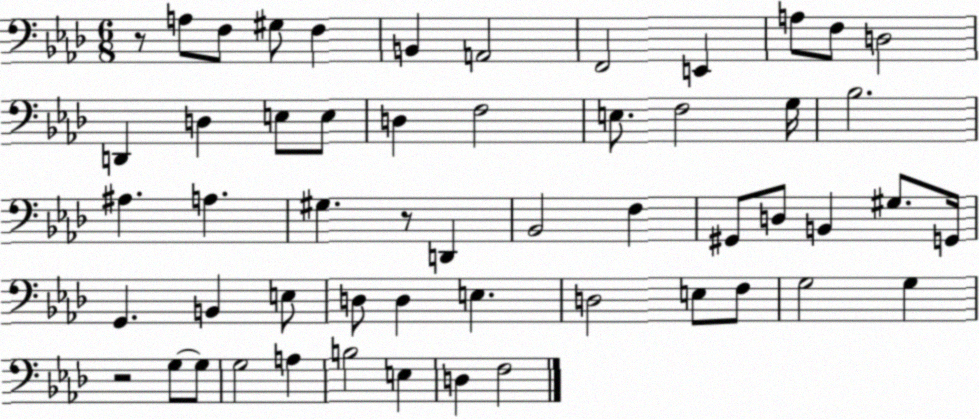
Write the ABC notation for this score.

X:1
T:
M:6/8
L:1/8
K:Ab clef=bass
z =A, F, ^G, F,2 | =B,,2 =A,,4 | F,,4 =E,,2 | =A, F, =D,4 |
=D,,2 =D,2 =E, =E, | =D,2 F,4 | =E,3/2 F,4 G,/2 | B,6 |
^A,3 =A,3 | ^G,3 z =D,,2 | B,,4 F,2 | ^G,, =D, =B,,2 ^G,3/2 =G,,/2 |
G,,3 =B,,2 =E, | =D, =D,2 =E,3 | =D,4 =E, F, | G,4 G,2 |
z4 G,- G, | G,4 =A,2 | =B,4 =E,2 | =D,2 F,4 |]